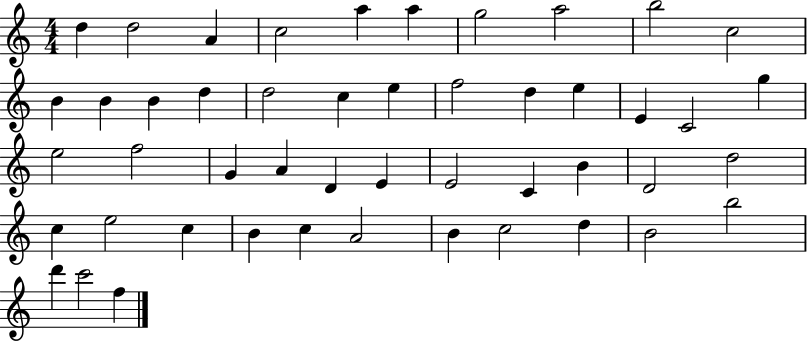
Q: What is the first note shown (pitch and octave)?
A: D5